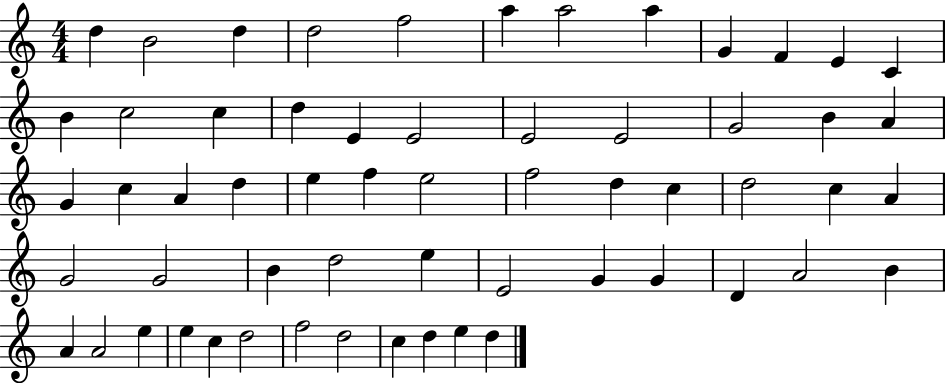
D5/q B4/h D5/q D5/h F5/h A5/q A5/h A5/q G4/q F4/q E4/q C4/q B4/q C5/h C5/q D5/q E4/q E4/h E4/h E4/h G4/h B4/q A4/q G4/q C5/q A4/q D5/q E5/q F5/q E5/h F5/h D5/q C5/q D5/h C5/q A4/q G4/h G4/h B4/q D5/h E5/q E4/h G4/q G4/q D4/q A4/h B4/q A4/q A4/h E5/q E5/q C5/q D5/h F5/h D5/h C5/q D5/q E5/q D5/q